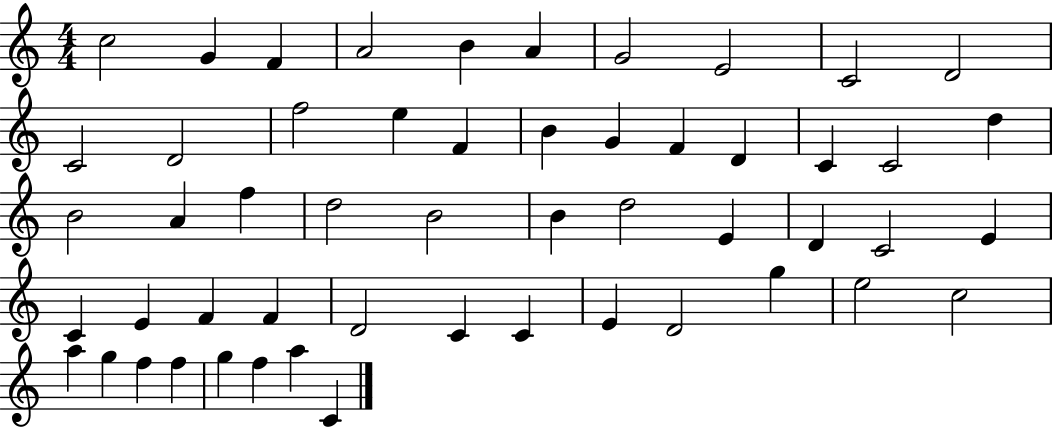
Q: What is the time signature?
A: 4/4